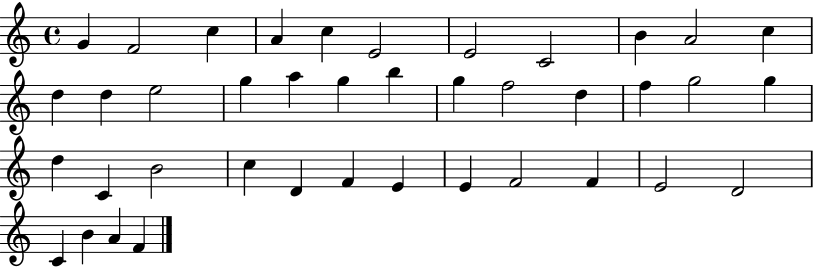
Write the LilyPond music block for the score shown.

{
  \clef treble
  \time 4/4
  \defaultTimeSignature
  \key c \major
  g'4 f'2 c''4 | a'4 c''4 e'2 | e'2 c'2 | b'4 a'2 c''4 | \break d''4 d''4 e''2 | g''4 a''4 g''4 b''4 | g''4 f''2 d''4 | f''4 g''2 g''4 | \break d''4 c'4 b'2 | c''4 d'4 f'4 e'4 | e'4 f'2 f'4 | e'2 d'2 | \break c'4 b'4 a'4 f'4 | \bar "|."
}